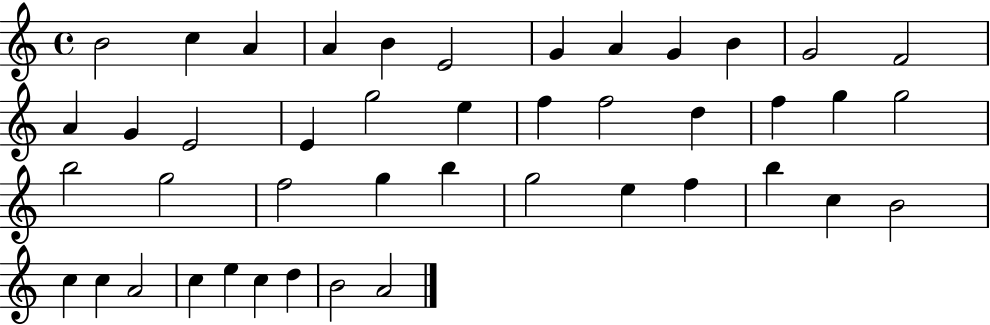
X:1
T:
M:C
L:1/8
K:C
B4 c2 A2 | A2 B2 E4 | G2 A2 G2 B2 | G4 F4 |
A2 G2 E4 | E2 g4 e2 | f2 f4 d2 | f2 g2 g4 |
b4 g4 | f4 g2 b2 | g4 e2 f2 | b2 c2 B4 |
c2 c2 A4 | c2 e2 c2 d2 | B4 A4 |]